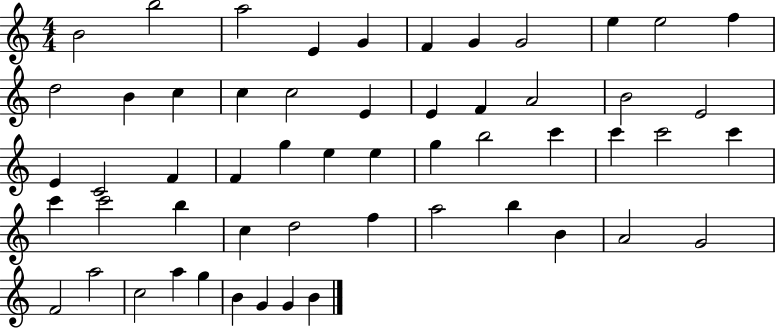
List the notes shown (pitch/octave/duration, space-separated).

B4/h B5/h A5/h E4/q G4/q F4/q G4/q G4/h E5/q E5/h F5/q D5/h B4/q C5/q C5/q C5/h E4/q E4/q F4/q A4/h B4/h E4/h E4/q C4/h F4/q F4/q G5/q E5/q E5/q G5/q B5/h C6/q C6/q C6/h C6/q C6/q C6/h B5/q C5/q D5/h F5/q A5/h B5/q B4/q A4/h G4/h F4/h A5/h C5/h A5/q G5/q B4/q G4/q G4/q B4/q